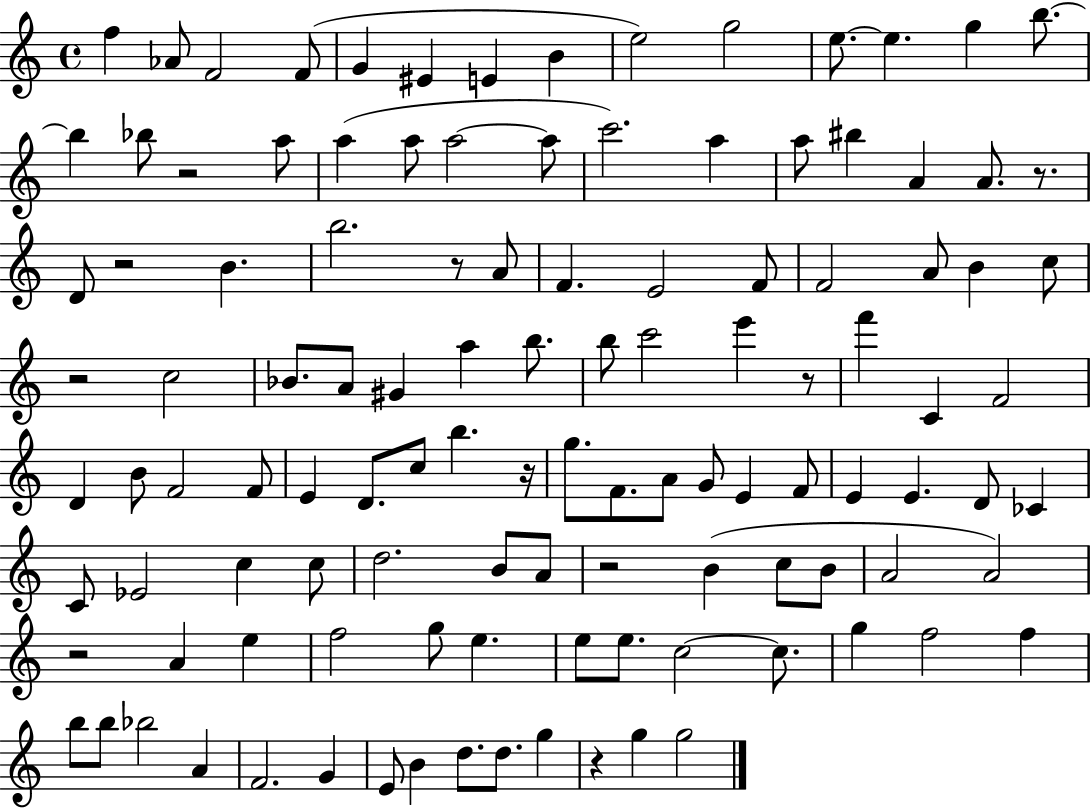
F5/q Ab4/e F4/h F4/e G4/q E#4/q E4/q B4/q E5/h G5/h E5/e. E5/q. G5/q B5/e. B5/q Bb5/e R/h A5/e A5/q A5/e A5/h A5/e C6/h. A5/q A5/e B#5/q A4/q A4/e. R/e. D4/e R/h B4/q. B5/h. R/e A4/e F4/q. E4/h F4/e F4/h A4/e B4/q C5/e R/h C5/h Bb4/e. A4/e G#4/q A5/q B5/e. B5/e C6/h E6/q R/e F6/q C4/q F4/h D4/q B4/e F4/h F4/e E4/q D4/e. C5/e B5/q. R/s G5/e. F4/e. A4/e G4/e E4/q F4/e E4/q E4/q. D4/e Cb4/q C4/e Eb4/h C5/q C5/e D5/h. B4/e A4/e R/h B4/q C5/e B4/e A4/h A4/h R/h A4/q E5/q F5/h G5/e E5/q. E5/e E5/e. C5/h C5/e. G5/q F5/h F5/q B5/e B5/e Bb5/h A4/q F4/h. G4/q E4/e B4/q D5/e. D5/e. G5/q R/q G5/q G5/h